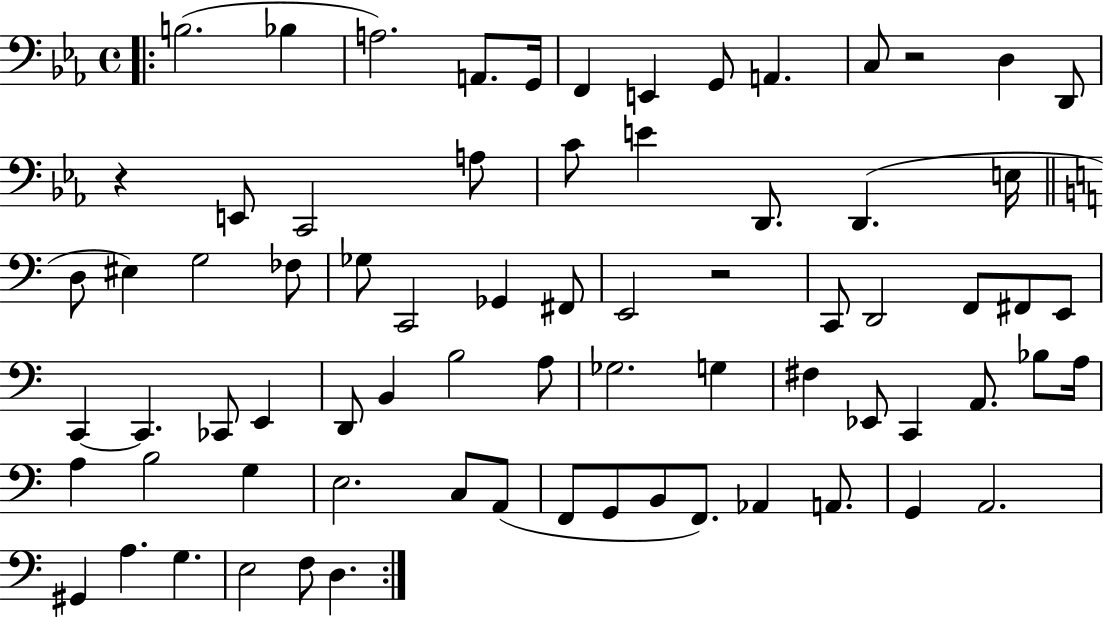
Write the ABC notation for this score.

X:1
T:
M:C
L:1/8
K:Eb clef=bass
|: (=B,6 _B,2 | =A,6) =A,,3/2 G,,/2 | F,,2 =E,,2 G,, =A,,3 | C, z4 D,2 D,, |
z2 =E,, C,,4 =A, | C =E2 D,,3/2 (D,,3 =E,/2 ||
K:Am clef=bass
D, ^E,2) G,4 _F, | _G, C,,4 _G,,2 ^F,, | E,,4 z4 | C,, D,,4 F,, ^F,, E,, |
C,,2- C,,3 _C,, E,,2 | D,, B,,2 B,4 A, | _G,6 =G,2 | ^F,2 _E,, C,,2 A,,3/2 _B, A,/2 |
A,2 B,4 G,2 | E,6 C, (A,, | F,, G,, B,, F,,3/2) _A,,2 =A,,3/2 | G,,2 A,,6 |
^G,,2 A,3 =G,3 | E,4 F, D,3 :|